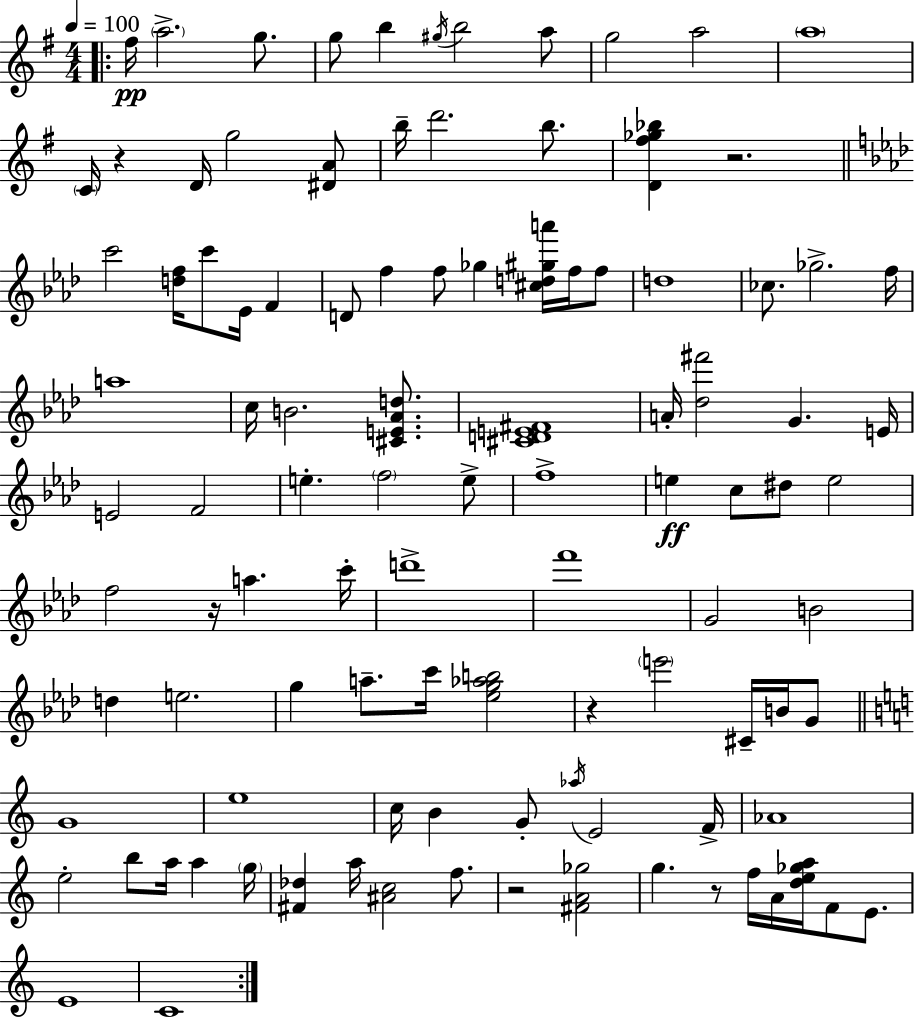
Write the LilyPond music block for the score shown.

{
  \clef treble
  \numericTimeSignature
  \time 4/4
  \key g \major
  \tempo 4 = 100
  \repeat volta 2 { \bar ".|:" fis''16\pp \parenthesize a''2.-> g''8. | g''8 b''4 \acciaccatura { gis''16 } b''2 a''8 | g''2 a''2 | \parenthesize a''1 | \break \parenthesize c'16 r4 d'16 g''2 <dis' a'>8 | b''16-- d'''2. b''8. | <d' fis'' ges'' bes''>4 r2. | \bar "||" \break \key f \minor c'''2 <d'' f''>16 c'''8 ees'16 f'4 | d'8 f''4 f''8 ges''4 <cis'' d'' gis'' a'''>16 f''16 f''8 | d''1 | ces''8. ges''2.-> f''16 | \break a''1 | c''16 b'2. <cis' e' aes' d''>8. | <cis' d' e' fis'>1 | a'16-. <des'' fis'''>2 g'4. e'16 | \break e'2 f'2 | e''4.-. \parenthesize f''2 e''8-> | f''1-> | e''4\ff c''8 dis''8 e''2 | \break f''2 r16 a''4. c'''16-. | d'''1-> | f'''1 | g'2 b'2 | \break d''4 e''2. | g''4 a''8.-- c'''16 <ees'' g'' aes'' b''>2 | r4 \parenthesize e'''2 cis'16-- b'16 g'8 | \bar "||" \break \key a \minor g'1 | e''1 | c''16 b'4 g'8-. \acciaccatura { aes''16 } e'2 f'16-> | aes'1 | \break e''2-. b''8 a''16 a''4 \parenthesize g''16 | <fis' des''>4 a''16 <ais' c''>2 f''8. | r2 <fis' a' ges''>2 | g''4. r8 f''16 a'16 <d'' e'' ges'' a''>16 f'8 e'8. | \break e'1 | c'1 | }
}